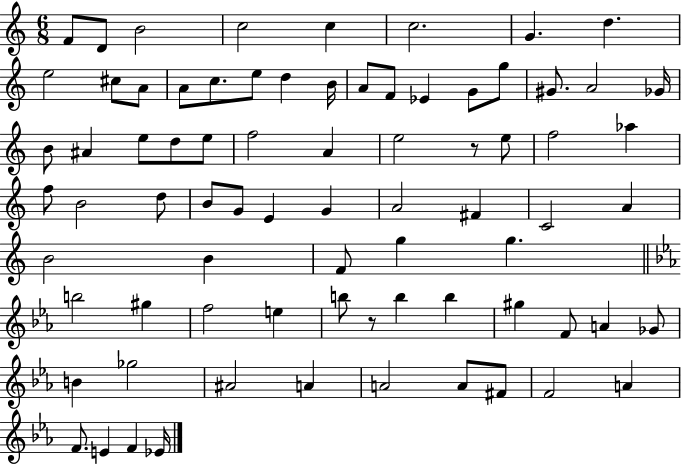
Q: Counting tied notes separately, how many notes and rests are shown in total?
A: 77